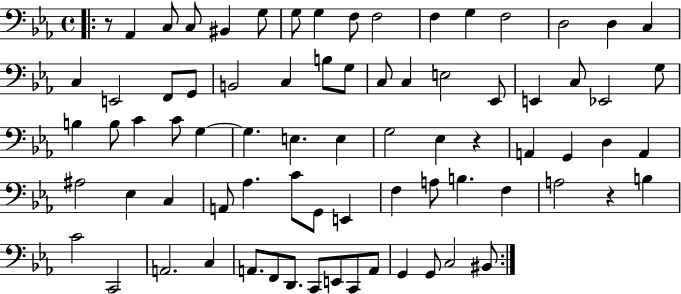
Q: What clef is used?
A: bass